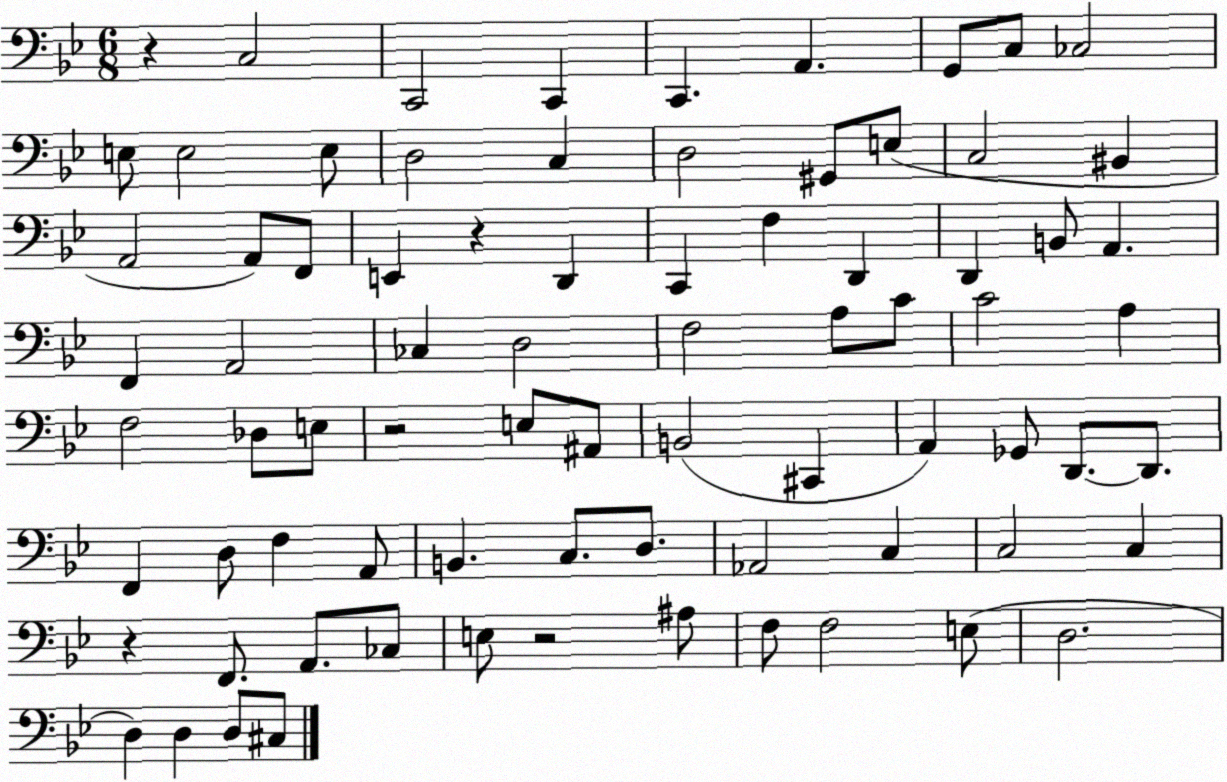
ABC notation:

X:1
T:
M:6/8
L:1/8
K:Bb clef=bass
z2 C,4 | C,,4 C,,2 | C,,3 A,,3 | G,, C, _C,4 |
=E, =E,4 =E, | D,4 C,2 | D,4 ^G,, (=E, | C,4 ^B,,2 |
A,,4 A,,) F,, | =E,,2 z2 D,,2 | C,,2 F,2 D,,2 | D,,2 =B,, A,,3 |
F,,2 A,,4 | _C,2 D,4 | F,4 A, C | C4 A,2 |
F,4 _D, =E, | z4 =E, ^A,, | (=B,,4 ^C,,2 | A,,2) _G,, D,,3/2- D,,3/2 |
F,,2 D, F,2 A,, | =B,,3 C,3/2 D,3/2 | _A,,4 C,2 | C,4 C,2 |
z2 F,,3/2 A,,3/2 _C, | =E, z4 ^A, | F, F,4 (=E, | D,6 |
D,2) D,2 D, ^C, |]